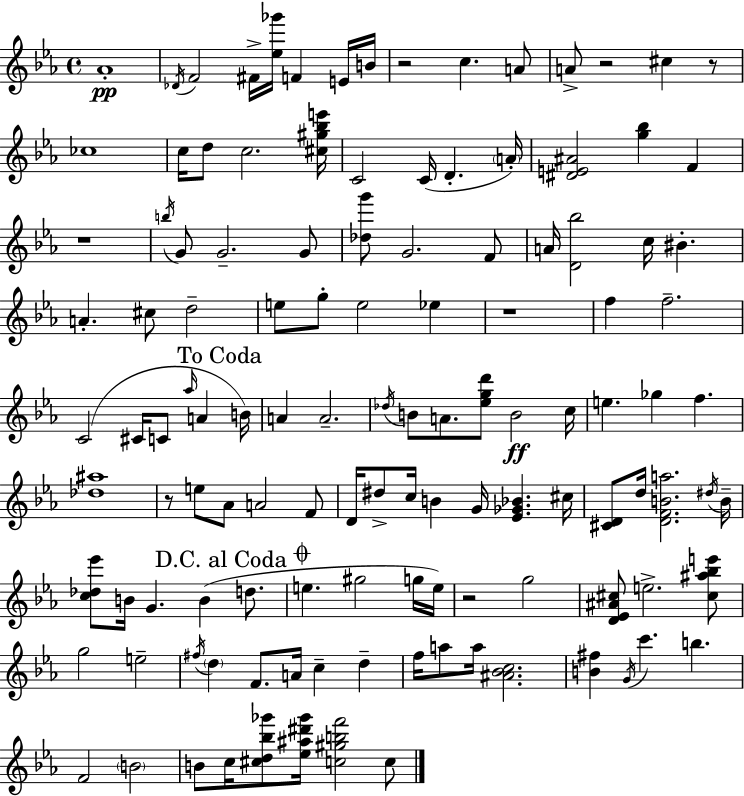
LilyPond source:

{
  \clef treble
  \time 4/4
  \defaultTimeSignature
  \key ees \major
  aes'1-.\pp | \acciaccatura { des'16 } f'2 fis'16-> <ees'' ges'''>16 f'4 e'16 b'16 | r2 c''4. a'8 | a'8-> r2 cis''4 r8 | \break ces''1 | c''16 d''8 c''2. <cis'' gis'' bes'' e'''>16 | c'2 c'16( d'4.-. \parenthesize a'16-.) | <dis' e' ais'>2 <g'' bes''>4 f'4 | \break r1 | \acciaccatura { b''16 } g'8 g'2.-- g'8 | <des'' g'''>8 g'2. f'8 | a'16 <d' bes''>2 c''16 bis'4.-. | \break a'4.-. cis''8 d''2-- | e''8 g''8-. e''2 ees''4 | r1 | f''4 f''2.-- | \break c'2( cis'16 c'8 \grace { aes''16 } a'4 b'16) | \once \override Score.RehearsalMark.break-visibility = #begin-of-line-invisible \once \override Score.RehearsalMark.self-alignment-X = #RIGHT \mark "To Coda" a'4 a'2.-- | \acciaccatura { des''16 } b'8 a'8. <ees'' g'' d'''>8 b'2\ff c''16 | e''4. ges''4 f''4. | \break <des'' ais''>1 | r8 e''8 aes'8 a'2 f'8 | d'16 dis''8-> c''16 b'4 g'16 <ees' ges' bes'>4. cis''16 | <cis' d'>8 d''16 <d' f' b' a''>2. \acciaccatura { dis''16 } b'16-- | \break <c'' des'' ees'''>8 b'16 g'4. b'4( d''8. | \once \override Score.RehearsalMark.break-visibility = #begin-of-line-invisible \once \override Score.RehearsalMark.self-alignment-X = #RIGHT \mark "D.C. al Coda" <>^\markup { \musicglyph "scripts.coda" } e''4. gis''2 g''16 e''16) | r2 g''2 | <d' ees' ais' cis''>8 e''2.-> <cis'' ais'' bes'' e'''>8 | \break g''2 e''2-- | \acciaccatura { fis''16 } \parenthesize d''4 f'8. a'16 c''4-- d''4-- | f''16 a''8 a''16 <ais' bes' c''>2. | <b' fis''>4 \acciaccatura { g'16 } c'''4. b''4. | \break f'2 \parenthesize b'2 | b'8 c''16 <cis'' d'' bes'' ges'''>8 <ees'' ais'' dis''' ges'''>16 <c'' gis'' b'' f'''>2 c''8 | \bar "|."
}